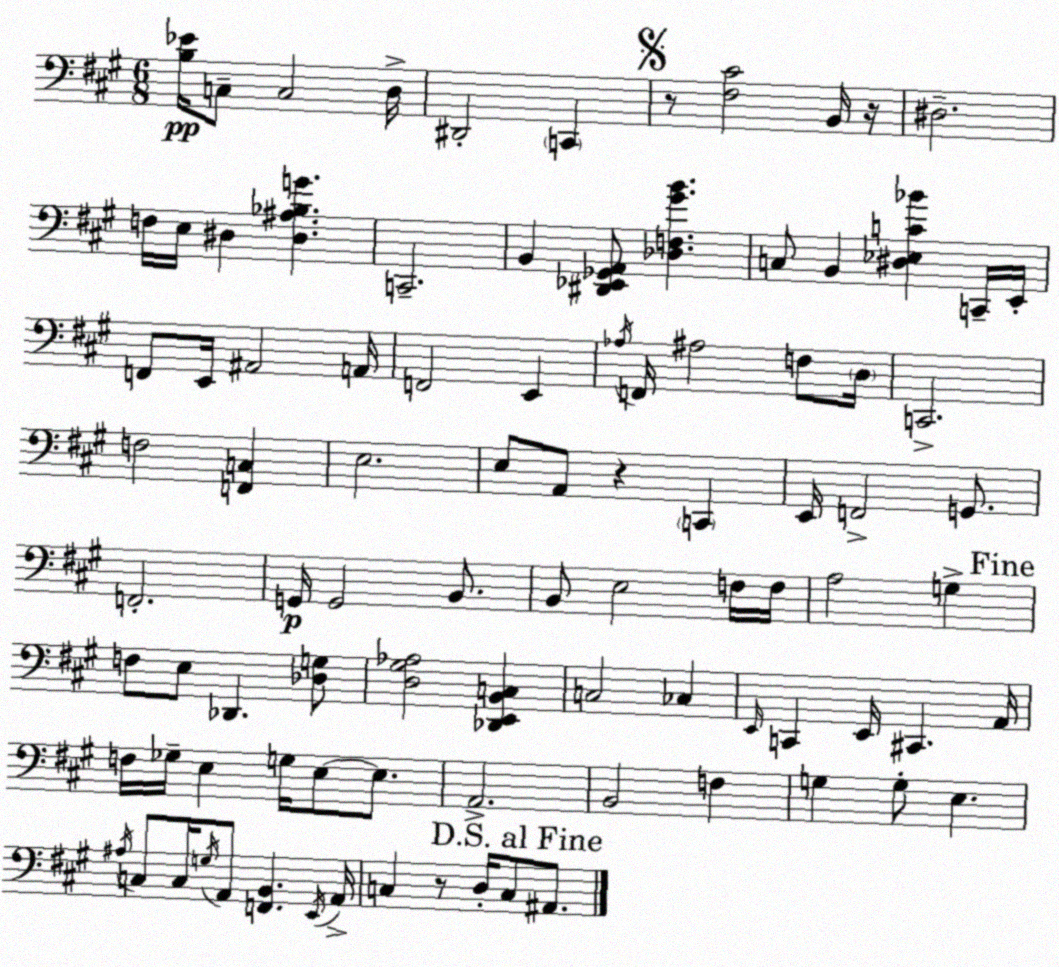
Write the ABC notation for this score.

X:1
T:
M:6/8
L:1/8
K:A clef=bass
!pp![B,_E]/2 !tenuto!=C, =C,4 !accent!D,/2 | .^D,,4 =C,,2 !segno!| z [F,C]4 B,,/2 z/2 | !tenuto!^D,6 |
=F,/2 E,/2 ^D,2 [^D,^A,_B,=G]3 | !tenuto!=C,,6 | B,,2 [^D,,_E,,_G,,A,,] [_D,=F,^GB]3 | =C, B,,2 [^D,_E,=C_B]2 !tenuto!=C,,/2 .=E,,/2 |
=F,, E,,/2 ^A,,4 =A,,/2 | =F,,4 E,,2 | {/_A,/2} =F,,/2 ^A,4 =F, D,/2 | !accent!=C,,6 |
=F,4 [=F,,=C,]2 | E,6 | E, A,, z2 =C,,2 | E,,/2 !accent!=F,,4 =G,,3/2 |
.=F,,6 | !p!=G,,/2 =G,,4 B,,3/2 | B,, E,4 =F,/2 =F,/2 | A,4 !accent!=G,2 "^Fine"|
=F, E, _D,,3 [_D,=G,] | [D,G,_A,]4 [_D,,E,,B,,=C,]2 | =C,4 _C,2 | {E,,/2} =C,,2 E,,/2 ^C,,3 A,,/2 |
=F,/2 !tenuto!_G,/2 E,2 =G,/2 E,- E,3/2 | !accent!A,,6 | B,,4 =F,2 | =G,2 .=G, E,3 |
{/^A,/2} =C, =C,/2 {/=G,/2} =A,, [=F,,B,,]3 {/E,,/2} !accent!=A,,/2 | =C,2 z .D,/2 =C, ^A,,3/2 "^D.S. al Fine"|]